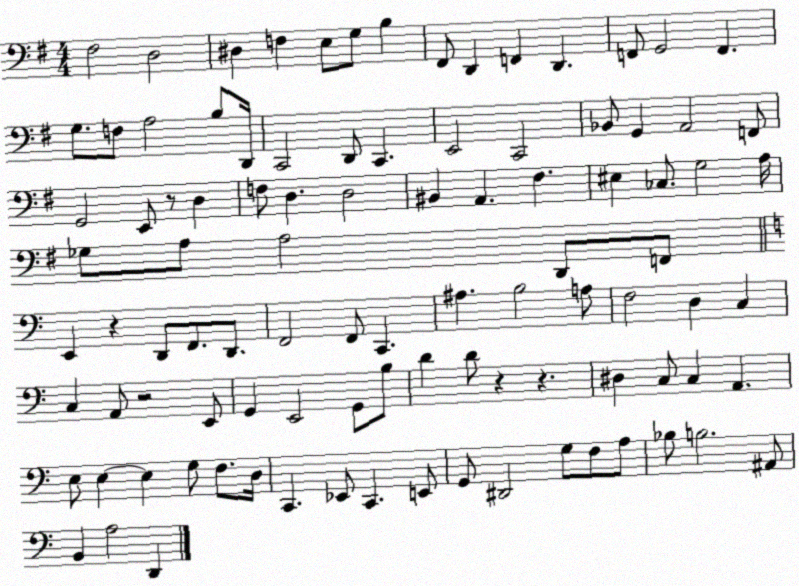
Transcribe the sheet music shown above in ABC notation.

X:1
T:
M:4/4
L:1/8
K:G clef=bass
F,4 D,4 | ^D,2 =F,2 E, G, B,2 | F,, D,,2 =F,,2 D,,3 | =F,, G,,4 =F,,3 |
G,3/2 =F, A,4 B, D,,/2 | C,,4 D,, C,,3 | E,,4 C,,4 | _B,, G,,2 A,,4 =F,, |
G,,4 E,, z D,2 | =F, D,3 D,4 | ^B,,2 A,,3 F,3 | ^E,2 _C,3/2 G,4 A,/2 |
_G, A, A,4 D,, =F,, ||
K:C clef=bass
E,,2 z2 D,, F,,3/2 D,,3/2 | F,,4 F,, C,,3 | ^A,3 B,4 =A, | F,4 D,2 C,2 |
C,2 A,, z4 E,, | G,,2 E,,4 G,, B, | D2 D z2 z3 | ^D,2 C, C,2 A,,3 |
E, E,2- E,2 G, F,3/2 D,/2 | C,,3 _E,, C,,3 =E,, | G,, ^D,,4 G, F, A, | _B, =B,6 ^A,, |
B,,2 A,4 D,,2 |]